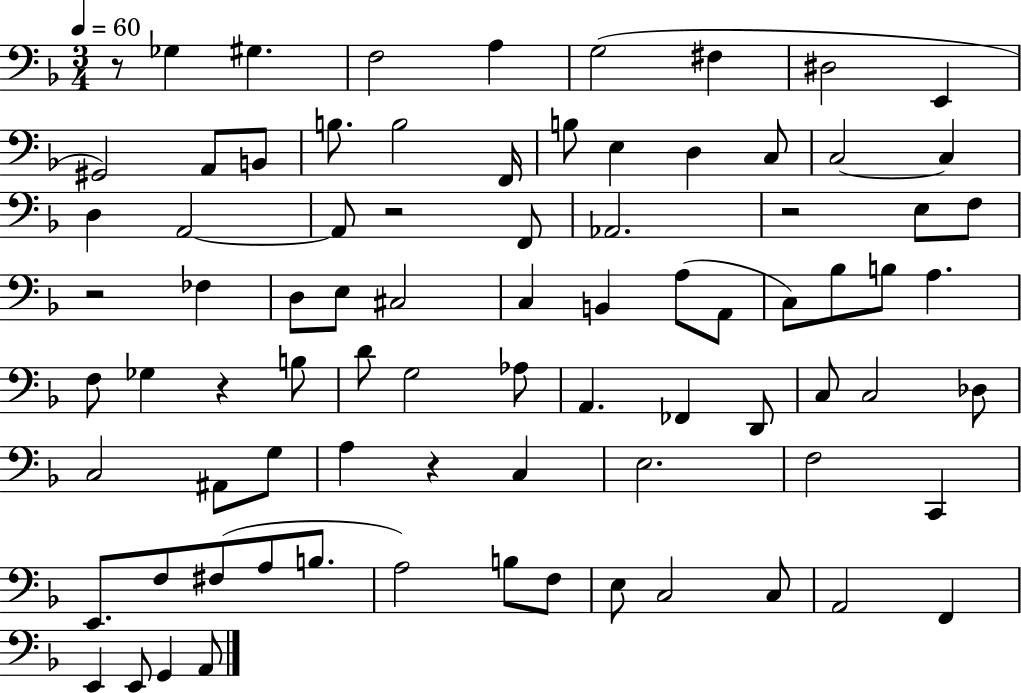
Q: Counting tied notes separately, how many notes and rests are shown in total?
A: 82